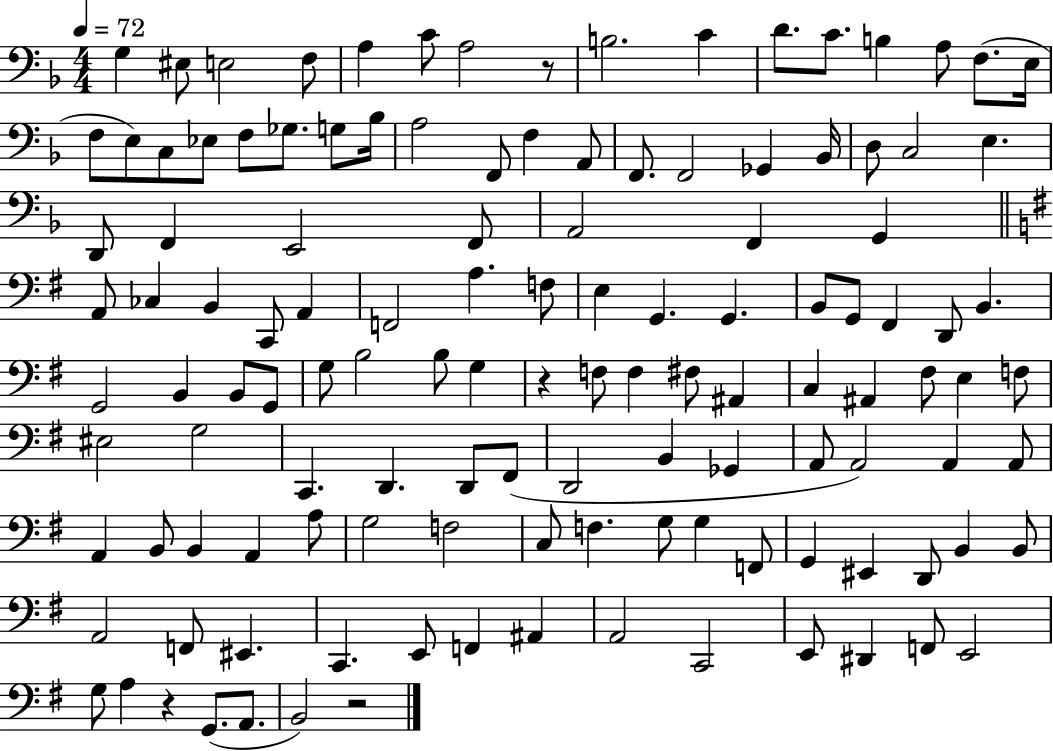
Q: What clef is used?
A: bass